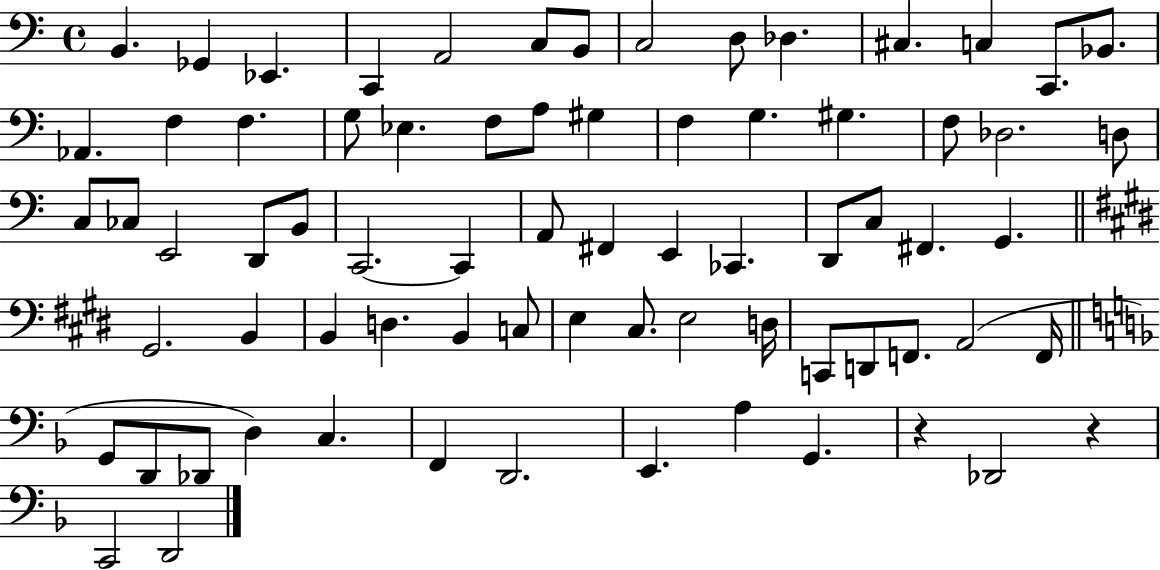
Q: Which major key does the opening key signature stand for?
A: C major